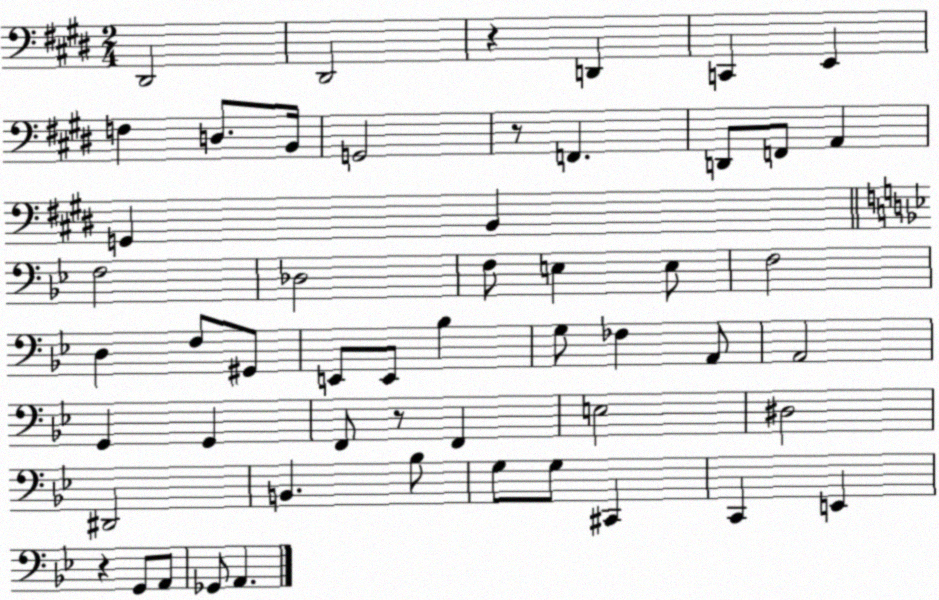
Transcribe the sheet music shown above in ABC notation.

X:1
T:
M:2/4
L:1/8
K:E clef=bass
D,,4 | D,,4 | z2 =D,,2 | =C,,2 E,,2 |
=F,2 =D,3/2 B,,/2 | =G,,4 | z =F,,3 | =D,, =F,, A,,2 |
=G,,2 B,,2 ||
K:Bb clef=bass
F,4 | _D,4 | F, =E,2 =E, | F,4 |
D,2 F, ^G,, | =E,, =E,, B,2 | G, _F,2 A,, | A,,4 |
G,,2 G,,2 | F,, z F,,2 | =E,4 | ^D,4 |
^D,,4 | =B,,3 _B, | G, G, ^C,,2 | C,,2 =E,,2 |
z2 G,, A,, | _G,, A,,3 |]